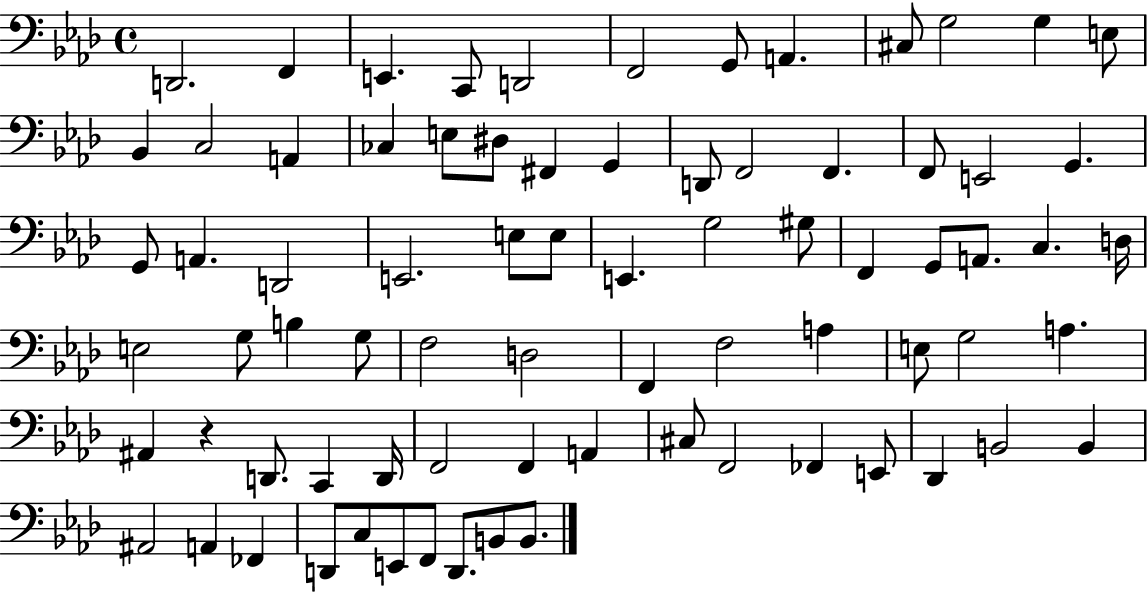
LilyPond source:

{
  \clef bass
  \time 4/4
  \defaultTimeSignature
  \key aes \major
  d,2. f,4 | e,4. c,8 d,2 | f,2 g,8 a,4. | cis8 g2 g4 e8 | \break bes,4 c2 a,4 | ces4 e8 dis8 fis,4 g,4 | d,8 f,2 f,4. | f,8 e,2 g,4. | \break g,8 a,4. d,2 | e,2. e8 e8 | e,4. g2 gis8 | f,4 g,8 a,8. c4. d16 | \break e2 g8 b4 g8 | f2 d2 | f,4 f2 a4 | e8 g2 a4. | \break ais,4 r4 d,8. c,4 d,16 | f,2 f,4 a,4 | cis8 f,2 fes,4 e,8 | des,4 b,2 b,4 | \break ais,2 a,4 fes,4 | d,8 c8 e,8 f,8 d,8. b,8 b,8. | \bar "|."
}